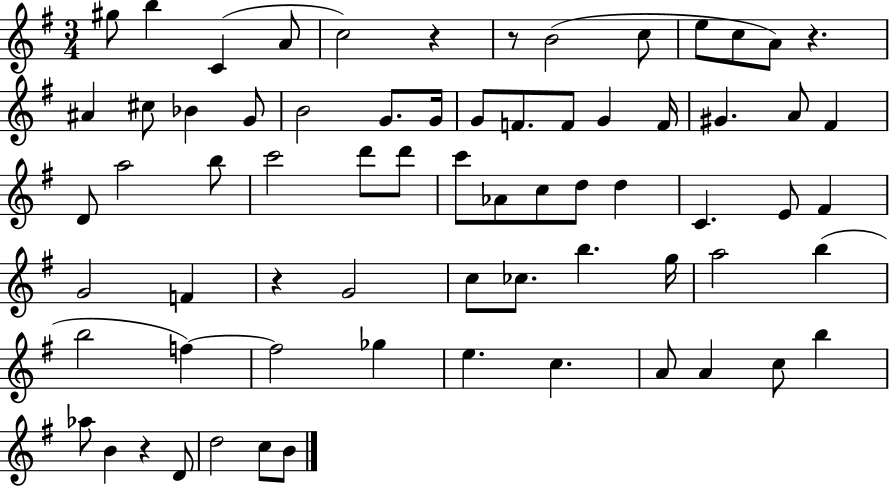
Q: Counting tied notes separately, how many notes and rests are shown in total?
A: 69